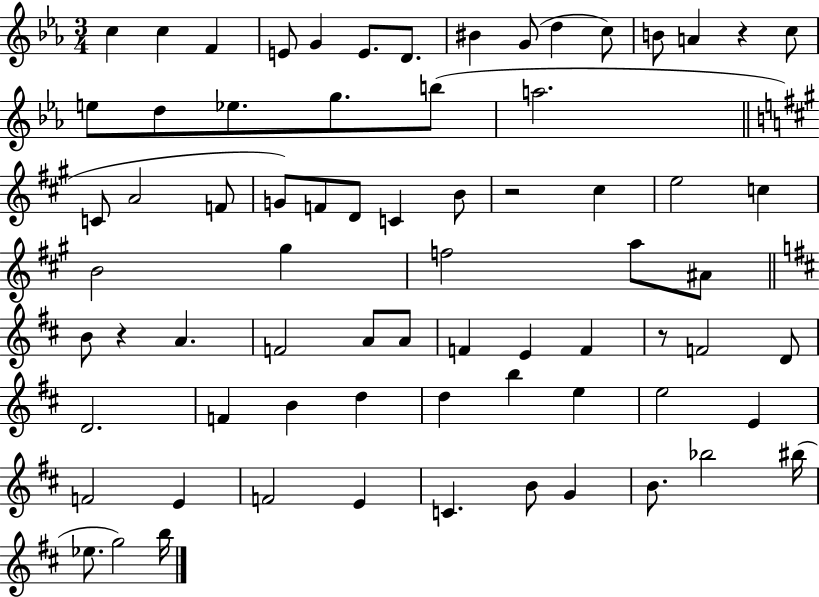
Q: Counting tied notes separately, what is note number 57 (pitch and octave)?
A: E4